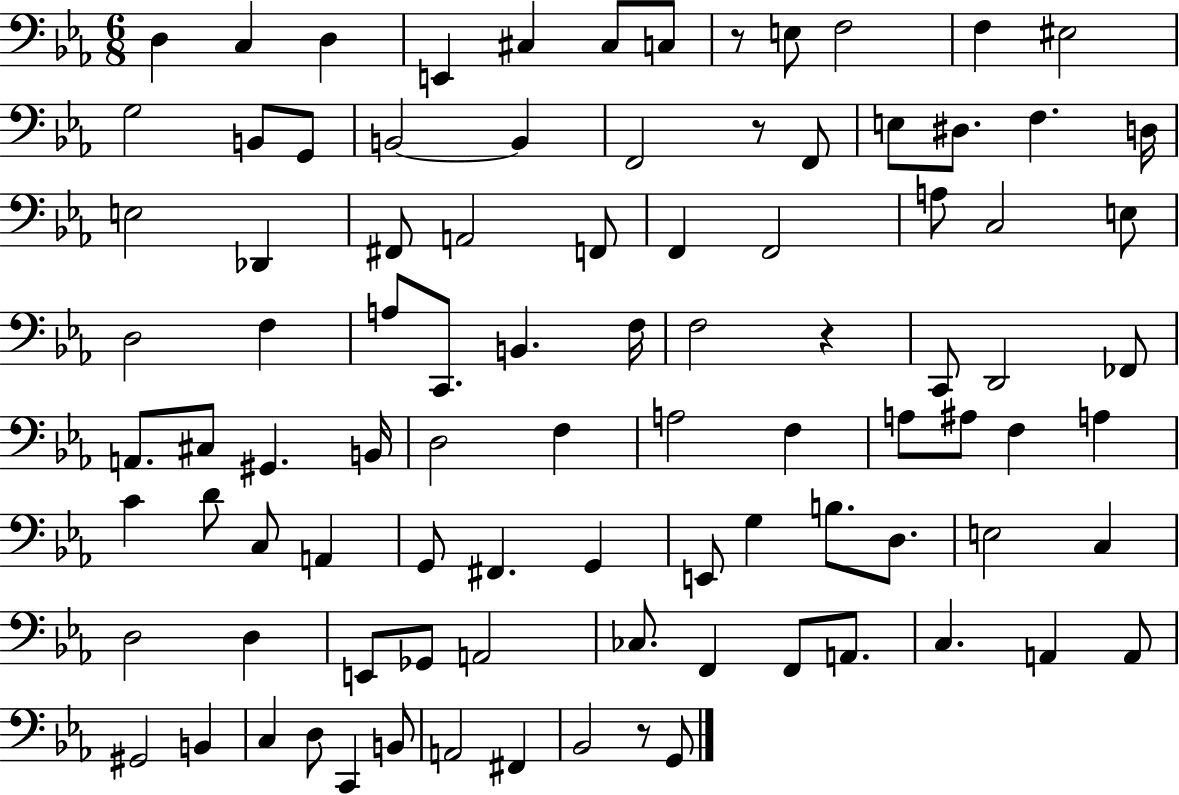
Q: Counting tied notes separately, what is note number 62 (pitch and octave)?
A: E2